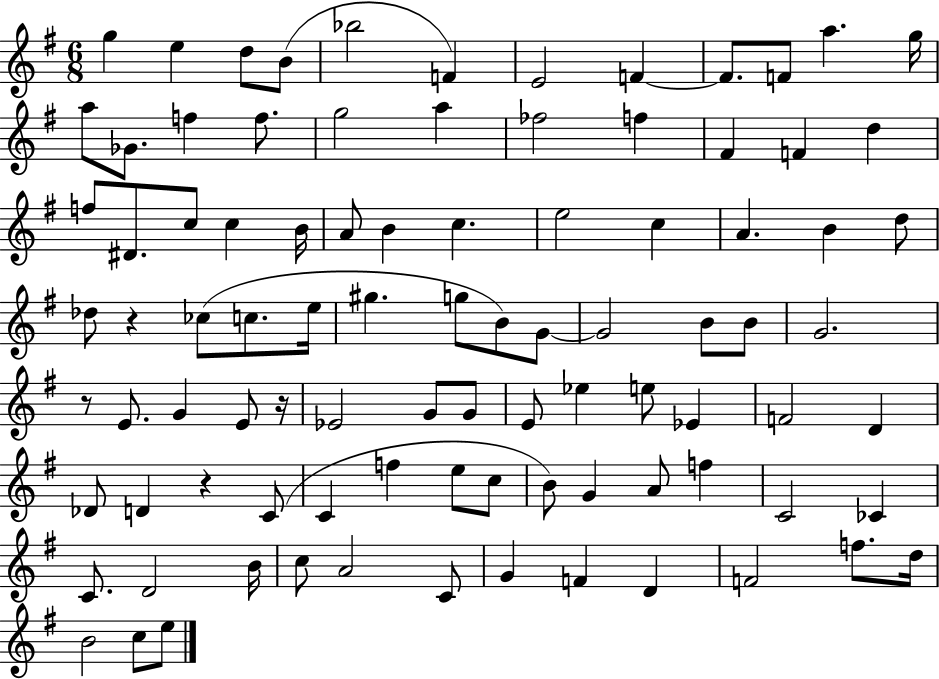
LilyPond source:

{
  \clef treble
  \numericTimeSignature
  \time 6/8
  \key g \major
  g''4 e''4 d''8 b'8( | bes''2 f'4) | e'2 f'4~ | f'8. f'8 a''4. g''16 | \break a''8 ges'8. f''4 f''8. | g''2 a''4 | fes''2 f''4 | fis'4 f'4 d''4 | \break f''8 dis'8. c''8 c''4 b'16 | a'8 b'4 c''4. | e''2 c''4 | a'4. b'4 d''8 | \break des''8 r4 ces''8( c''8. e''16 | gis''4. g''8 b'8) g'8~ | g'2 b'8 b'8 | g'2. | \break r8 e'8. g'4 e'8 r16 | ees'2 g'8 g'8 | e'8 ees''4 e''8 ees'4 | f'2 d'4 | \break des'8 d'4 r4 c'8( | c'4 f''4 e''8 c''8 | b'8) g'4 a'8 f''4 | c'2 ces'4 | \break c'8. d'2 b'16 | c''8 a'2 c'8 | g'4 f'4 d'4 | f'2 f''8. d''16 | \break b'2 c''8 e''8 | \bar "|."
}